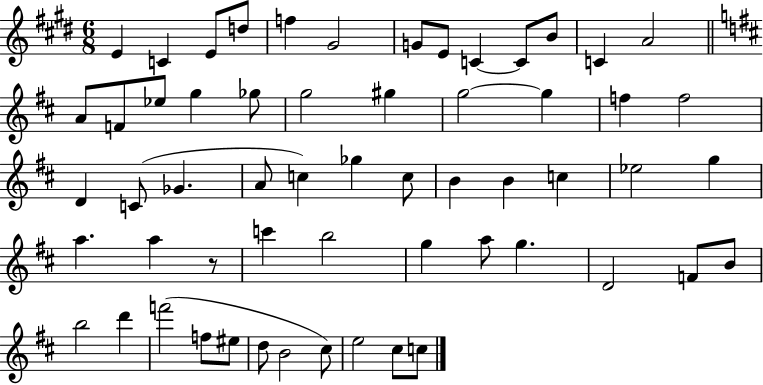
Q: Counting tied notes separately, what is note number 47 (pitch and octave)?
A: B5